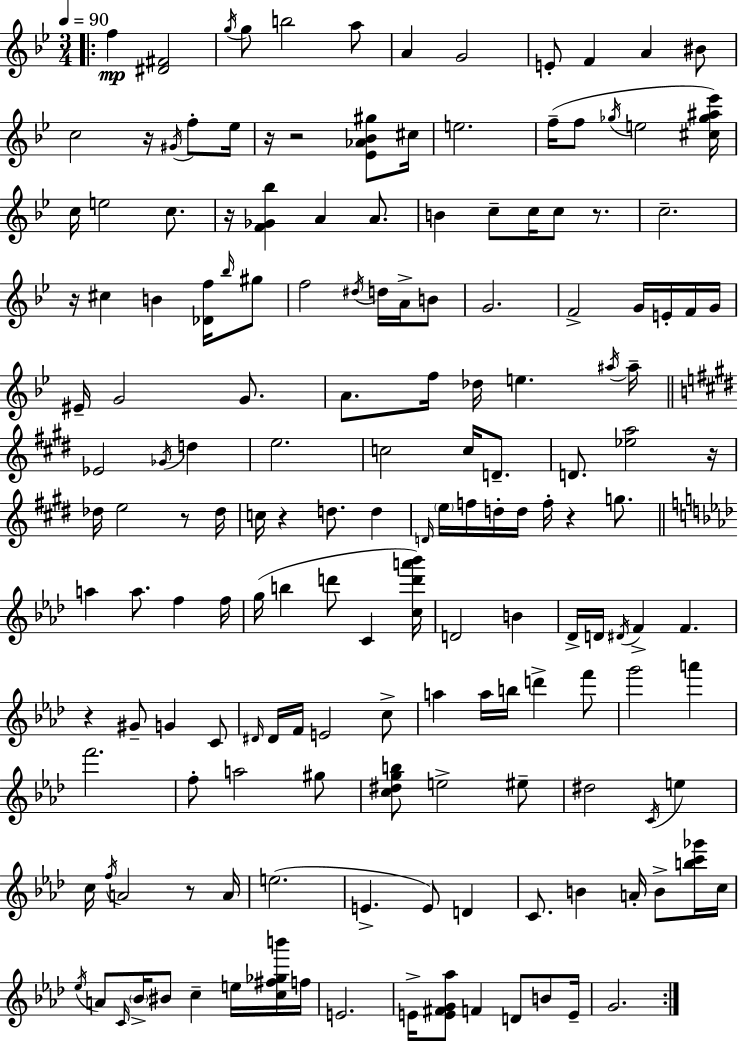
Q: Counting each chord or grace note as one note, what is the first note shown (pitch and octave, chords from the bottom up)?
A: F5